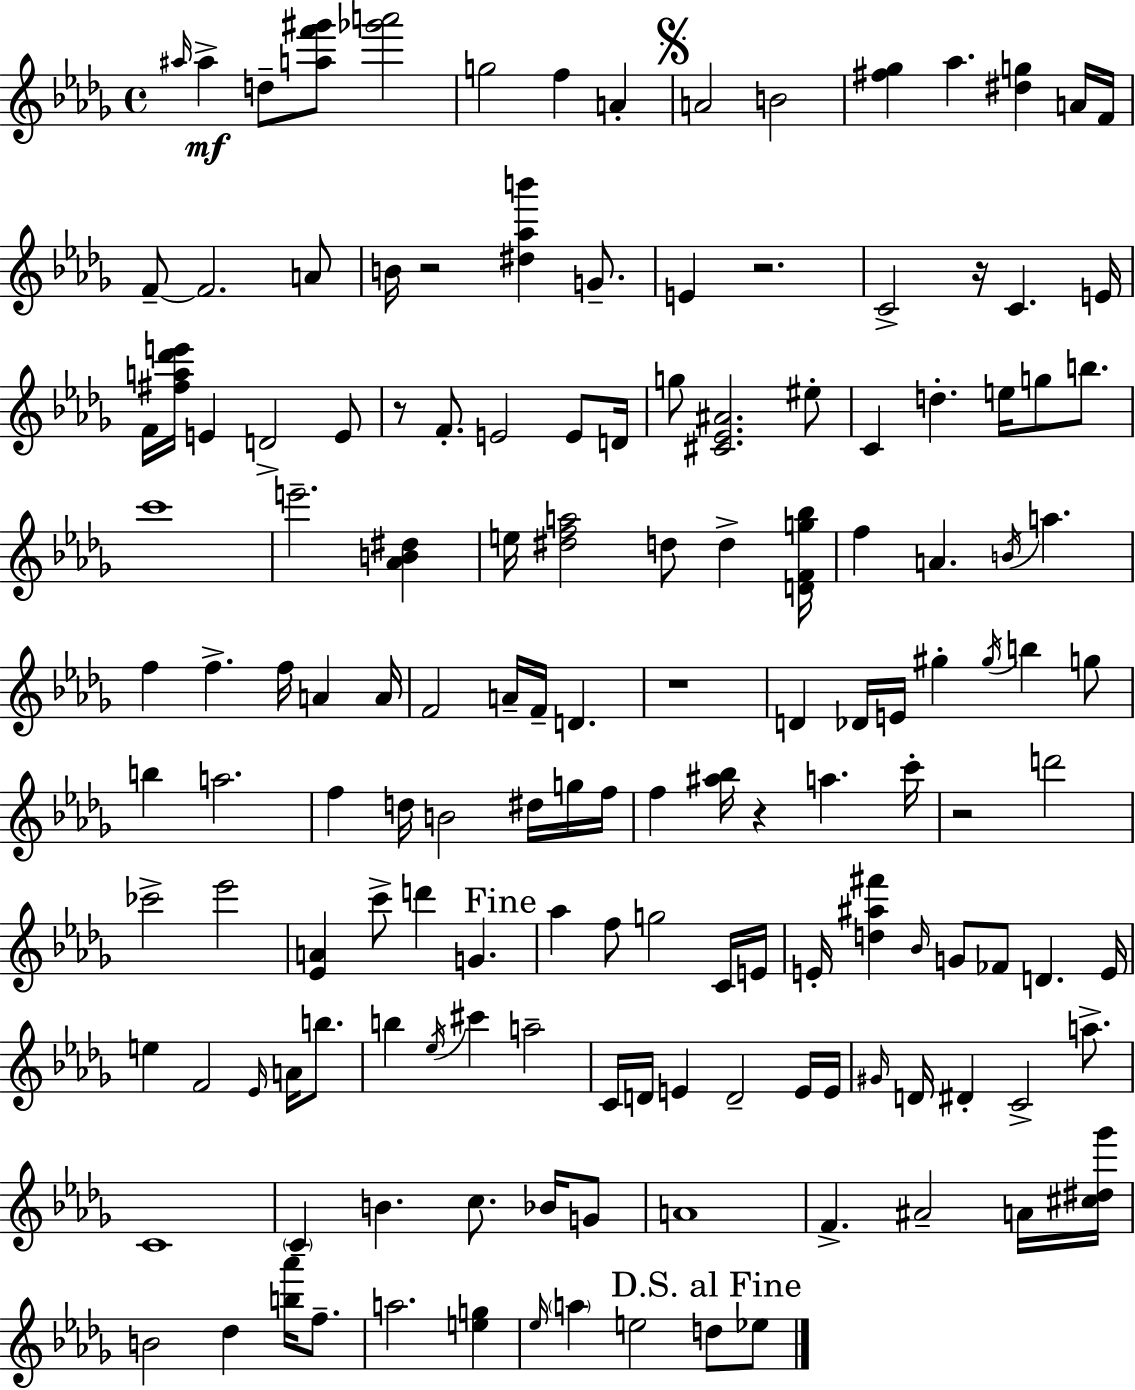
{A#5/s} A#5/q D5/e [A5,F6,G#6]/e [Gb6,A6]/h G5/h F5/q A4/q A4/h B4/h [F#5,Gb5]/q Ab5/q. [D#5,G5]/q A4/s F4/s F4/e F4/h. A4/e B4/s R/h [D#5,Ab5,B6]/q G4/e. E4/q R/h. C4/h R/s C4/q. E4/s F4/s [F#5,A5,Db6,E6]/s E4/q D4/h E4/e R/e F4/e. E4/h E4/e D4/s G5/e [C#4,Eb4,A#4]/h. E#5/e C4/q D5/q. E5/s G5/e B5/e. C6/w E6/h. [Ab4,B4,D#5]/q E5/s [D#5,F5,A5]/h D5/e D5/q [D4,F4,G5,Bb5]/s F5/q A4/q. {B4/s} A5/q. F5/q F5/q. F5/s A4/q A4/s F4/h A4/s F4/s D4/q. R/w D4/q Db4/s E4/s G#5/q {G#5/s} B5/q G5/e B5/q A5/h. F5/q D5/s B4/h D#5/s G5/s F5/s F5/q [A#5,Bb5]/s R/q A5/q. C6/s R/h D6/h Cb6/h Eb6/h [Eb4,A4]/q C6/e D6/q G4/q. Ab5/q F5/e G5/h C4/s E4/s E4/s [D5,A#5,F#6]/q {Bb4/s} G4/e Fb4/e D4/q. E4/s E5/q F4/h {Eb4/s} A4/s B5/e. B5/q {Eb5/s} C#6/q A5/h C4/s D4/s E4/q D4/h E4/s E4/s {G#4/s} D4/s D#4/q C4/h A5/e. C4/w C4/q B4/q. C5/e. Bb4/s G4/e A4/w F4/q. A#4/h A4/s [C#5,D#5,Gb6]/s B4/h Db5/q [B5,Ab6]/s F5/e. A5/h. [E5,G5]/q {Eb5/s} A5/q E5/h D5/e Eb5/e